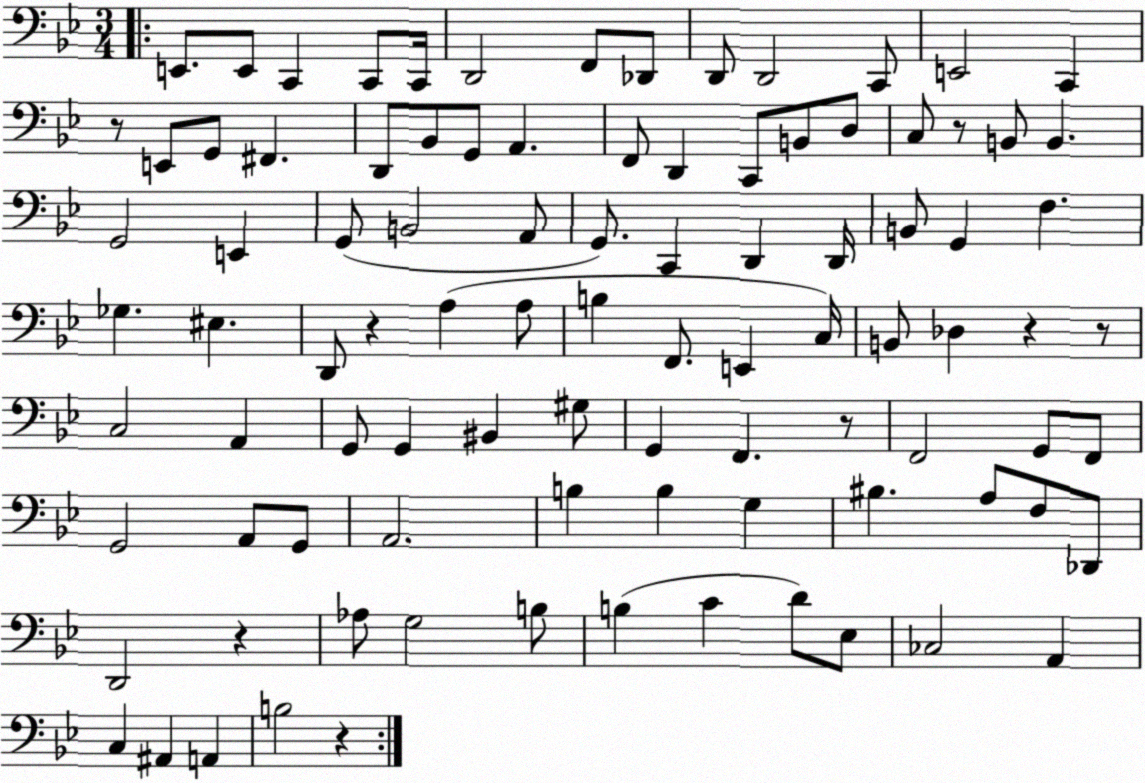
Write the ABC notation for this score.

X:1
T:
M:3/4
L:1/8
K:Bb clef=bass
|: =E,,3/2 =E,, C,,2 C,, C,,/2 | D,,4 F,, _D,, | D,, D,,4 C,, | =E,,4 C,,2 |
z =E,, G,, ^F,,3 | D,, B,, G,, A,,3 | F,, D,,2 C,, =B,, D, | C, z =B,, =B,,3 |
G,,4 =E,,2 | (G,, =B,,4 A,, | G,,3/2) C,,2 D,,2 D,,/2 | =B,, G,,2 F,3 |
_G,3 ^E,3 | D,, z2 (A,2 A, | =B,2 F,,3/2 =E,,2 C,/2) | =B,, _D,2 z2 z |
C,4 A,,2 | G,, G,,2 ^B,,2 ^G, | G,,2 F,,3 z | F,,4 G,, F,, |
G,,4 A,, G,, | A,,6 | =B,2 =B,2 G,2 | ^B,3 A, F, _D,, |
D,,4 z2 | _A, G,4 =B, | (=B,2 C2 D) E, | _C,4 A,,2 |
C,2 ^A,,2 =A,,2 | =B,4 z2 :|